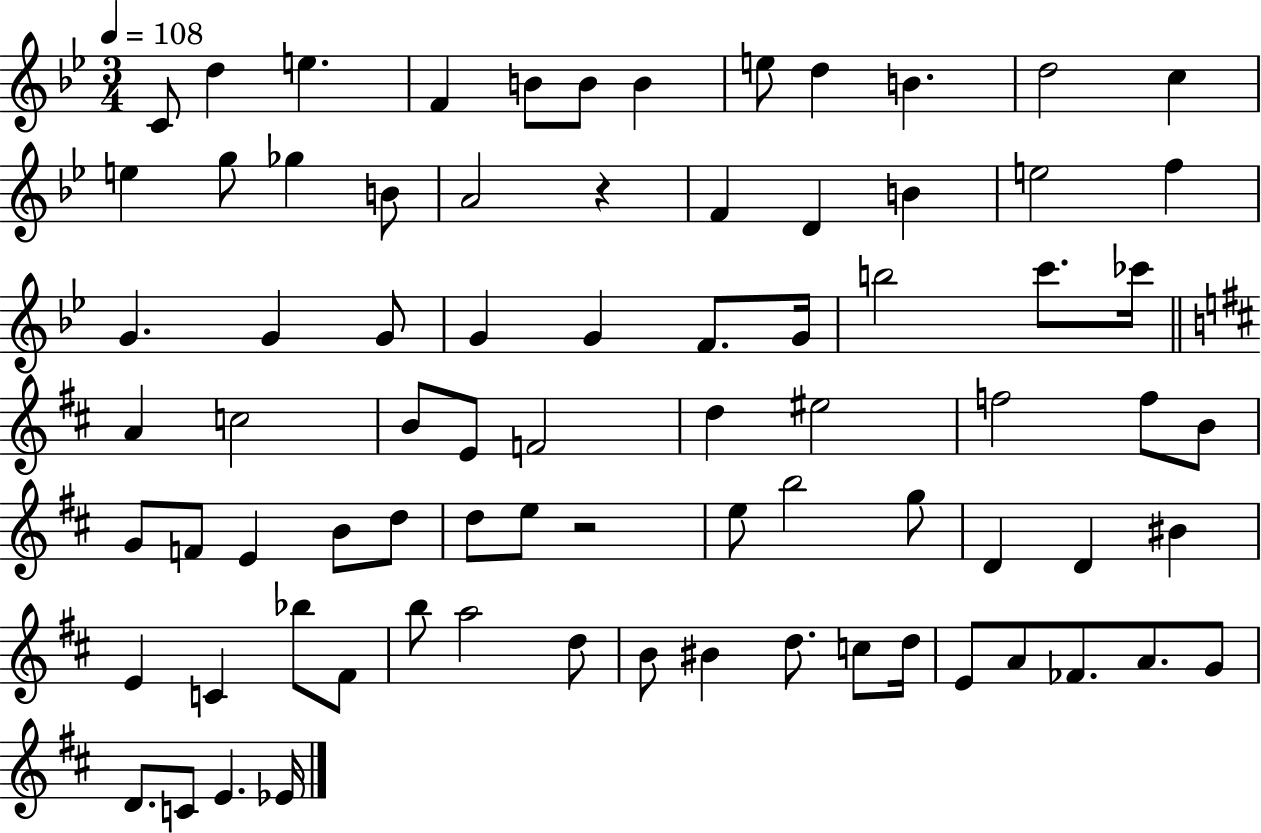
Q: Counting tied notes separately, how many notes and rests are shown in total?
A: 78